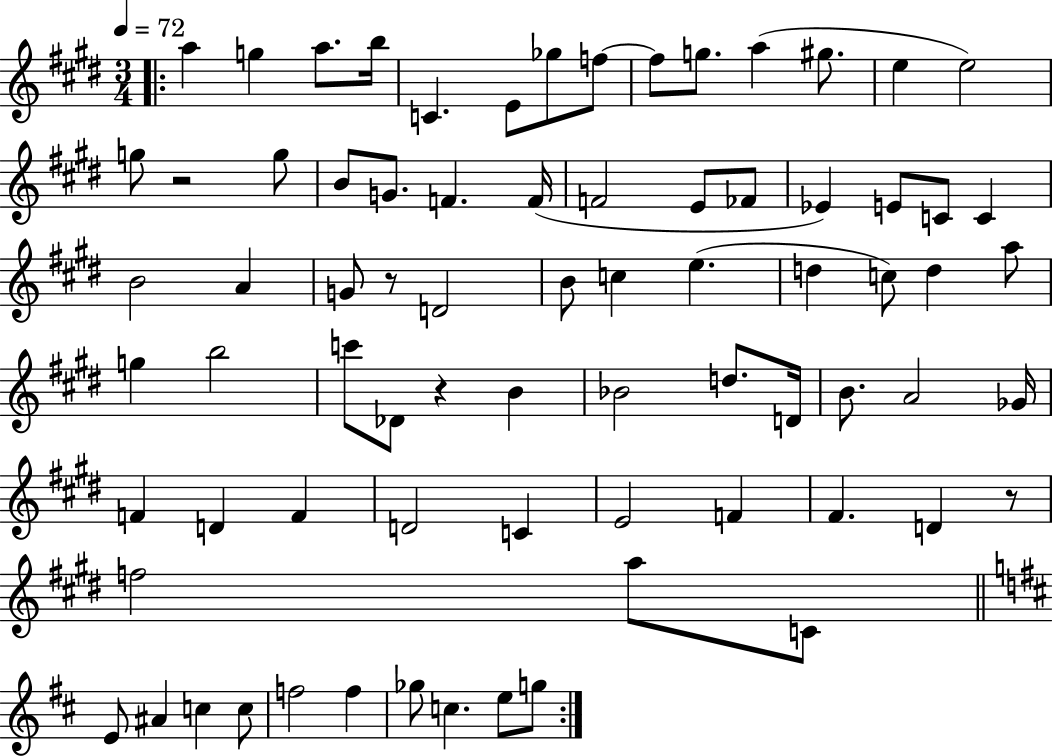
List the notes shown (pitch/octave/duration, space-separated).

A5/q G5/q A5/e. B5/s C4/q. E4/e Gb5/e F5/e F5/e G5/e. A5/q G#5/e. E5/q E5/h G5/e R/h G5/e B4/e G4/e. F4/q. F4/s F4/h E4/e Fb4/e Eb4/q E4/e C4/e C4/q B4/h A4/q G4/e R/e D4/h B4/e C5/q E5/q. D5/q C5/e D5/q A5/e G5/q B5/h C6/e Db4/e R/q B4/q Bb4/h D5/e. D4/s B4/e. A4/h Gb4/s F4/q D4/q F4/q D4/h C4/q E4/h F4/q F#4/q. D4/q R/e F5/h A5/e C4/e E4/e A#4/q C5/q C5/e F5/h F5/q Gb5/e C5/q. E5/e G5/e